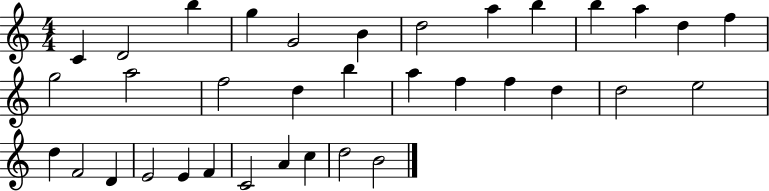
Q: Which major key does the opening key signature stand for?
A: C major